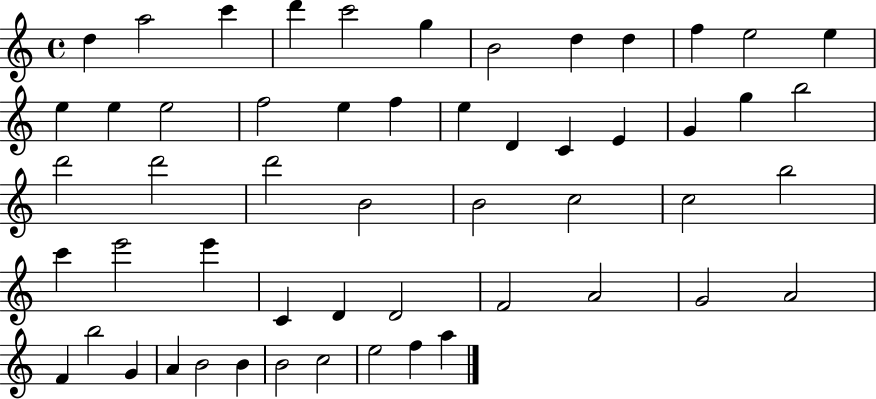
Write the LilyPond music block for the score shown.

{
  \clef treble
  \time 4/4
  \defaultTimeSignature
  \key c \major
  d''4 a''2 c'''4 | d'''4 c'''2 g''4 | b'2 d''4 d''4 | f''4 e''2 e''4 | \break e''4 e''4 e''2 | f''2 e''4 f''4 | e''4 d'4 c'4 e'4 | g'4 g''4 b''2 | \break d'''2 d'''2 | d'''2 b'2 | b'2 c''2 | c''2 b''2 | \break c'''4 e'''2 e'''4 | c'4 d'4 d'2 | f'2 a'2 | g'2 a'2 | \break f'4 b''2 g'4 | a'4 b'2 b'4 | b'2 c''2 | e''2 f''4 a''4 | \break \bar "|."
}